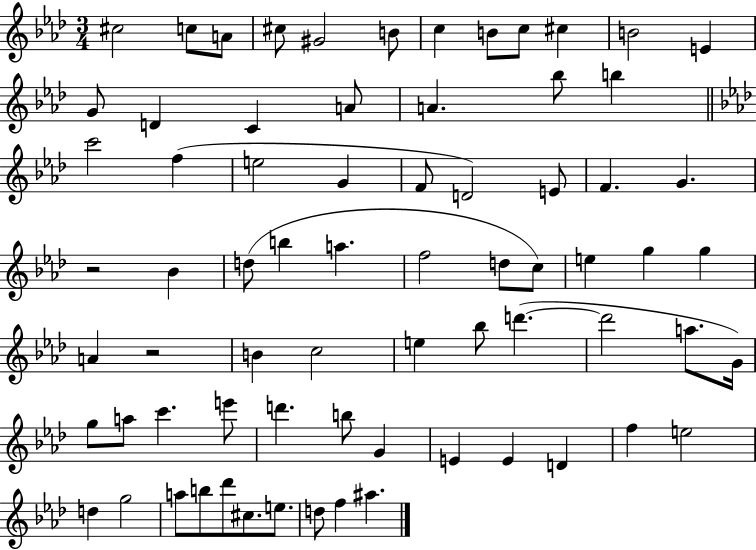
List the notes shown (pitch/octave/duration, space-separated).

C#5/h C5/e A4/e C#5/e G#4/h B4/e C5/q B4/e C5/e C#5/q B4/h E4/q G4/e D4/q C4/q A4/e A4/q. Bb5/e B5/q C6/h F5/q E5/h G4/q F4/e D4/h E4/e F4/q. G4/q. R/h Bb4/q D5/e B5/q A5/q. F5/h D5/e C5/e E5/q G5/q G5/q A4/q R/h B4/q C5/h E5/q Bb5/e D6/q. D6/h A5/e. G4/s G5/e A5/e C6/q. E6/e D6/q. B5/e G4/q E4/q E4/q D4/q F5/q E5/h D5/q G5/h A5/e B5/e Db6/e C#5/e. E5/e. D5/e F5/q A#5/q.